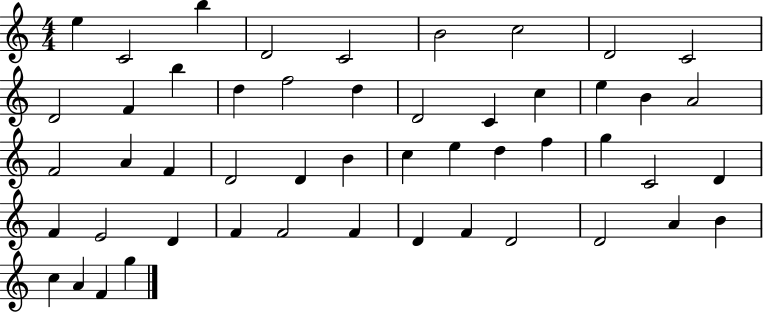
{
  \clef treble
  \numericTimeSignature
  \time 4/4
  \key c \major
  e''4 c'2 b''4 | d'2 c'2 | b'2 c''2 | d'2 c'2 | \break d'2 f'4 b''4 | d''4 f''2 d''4 | d'2 c'4 c''4 | e''4 b'4 a'2 | \break f'2 a'4 f'4 | d'2 d'4 b'4 | c''4 e''4 d''4 f''4 | g''4 c'2 d'4 | \break f'4 e'2 d'4 | f'4 f'2 f'4 | d'4 f'4 d'2 | d'2 a'4 b'4 | \break c''4 a'4 f'4 g''4 | \bar "|."
}